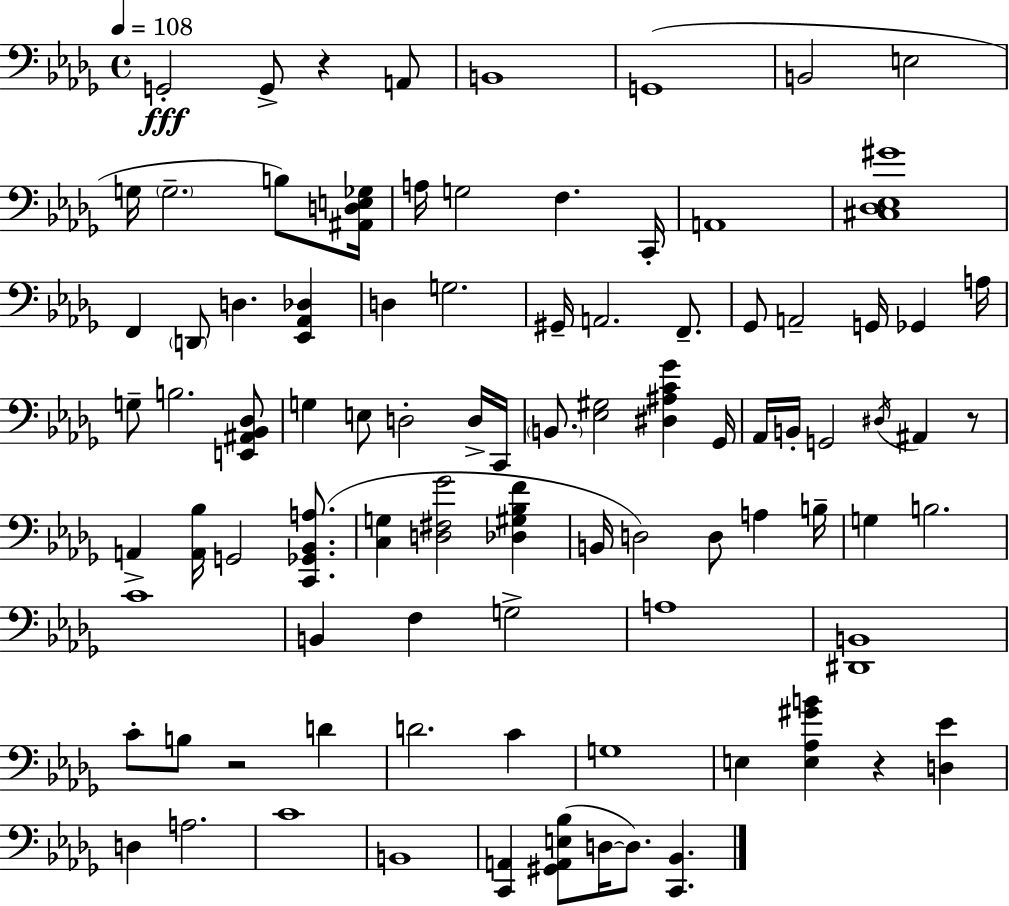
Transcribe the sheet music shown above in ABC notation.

X:1
T:
M:C
L:1/8
Q:1/4=108
K:Bbm clef=bass
!fff!.=G,,4 !accent!=G,, z2 =A,, | =B,,8 | (=G,,8 | =B,,4 =E,4 |
=G,/2 !tenuto!=G,6 =B,) [^A,,=D,=E,_G,]/2 | =A,/2 =G,4 F,3 .C,,/2 | =A,,8 | [^C,D,E,^G]8 |
F,,2 =D,, =D,3 [E,,A,,_D,]2 | =D,2 =G,6 | !tenuto!^G,,/2 =A,,6 !tenuto!F,,3/2 | G,, !tenuto!=A,,4 =G,,/2 _G,,2 =A,/2 |
!tenuto!=G, =B,6 [=E,,^A,,_B,,D,] | =G,2 =E, .=D,4 !accent!=D,/2 C,,/2 | =B,,3/2 [E,^G,]4 [^D,^A,C_G]2 _G,,/2 | A,,/2 .=B,,/2 =G,,4 {/^D,/2} ^A,,2 z |
!accent!=A,,2 [=A,,B,]/2 =G,,4 ([C,,_G,,B,,=A,]3/2 | [C,=G,]2 [=D,^F,_G]4 [_D,^G,B,=F]2 | =B,,/2 =D,4) =D, =A,2 !tenuto!=B,/2 | =G,2 =B,6 |
C8 | =B,,2 F,2 !accent!=G,4 | =A,8 | [^D,,=B,,]8 |
.C =B, z4 =D2 | =D6 C2 | =G,8 | =E,2 [=E,A,^G=B]2 z2 [=D,_E]2 |
=D,2 =A,6 | C8 | =B,,8 | [C,,=A,,]2 ([^G,,=A,,=E,B,] =D,/2- =D,3/2) [C,,B,,]3 |]